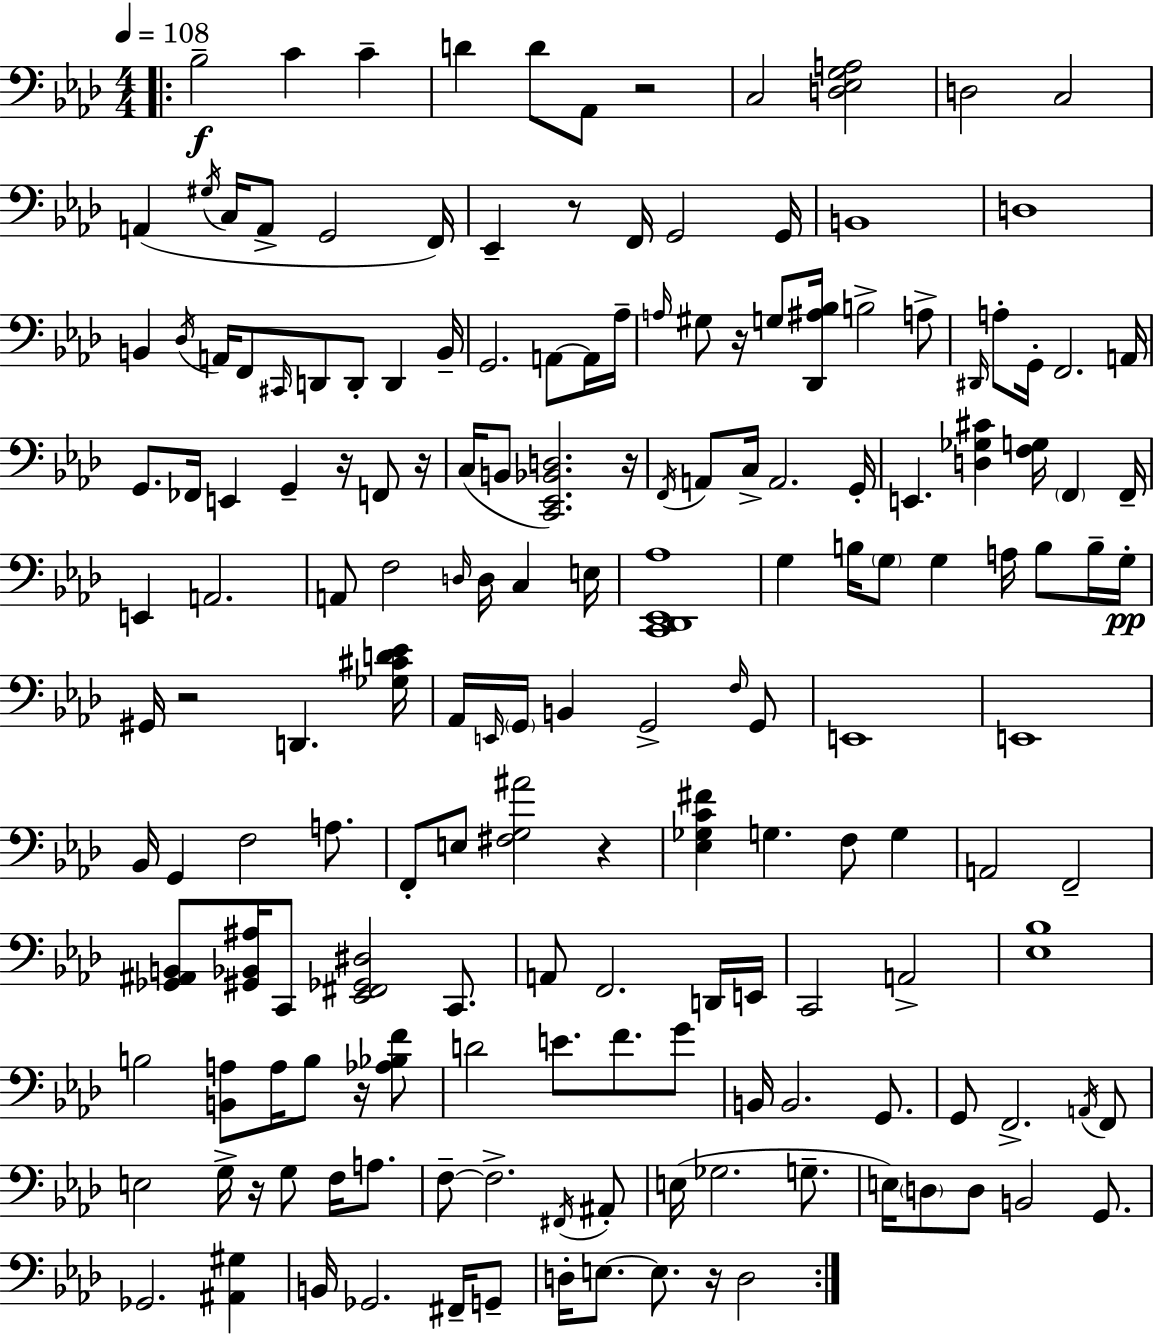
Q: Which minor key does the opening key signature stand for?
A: F minor